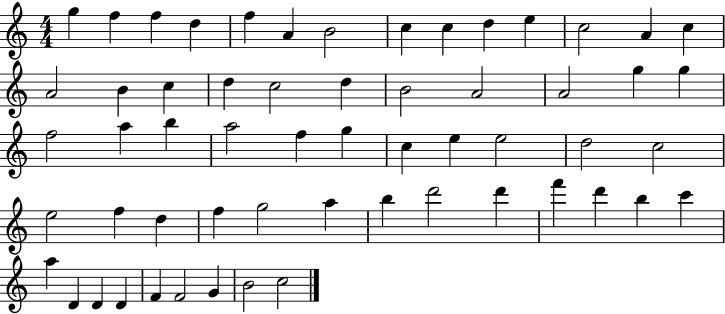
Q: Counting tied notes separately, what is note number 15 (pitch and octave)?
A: A4